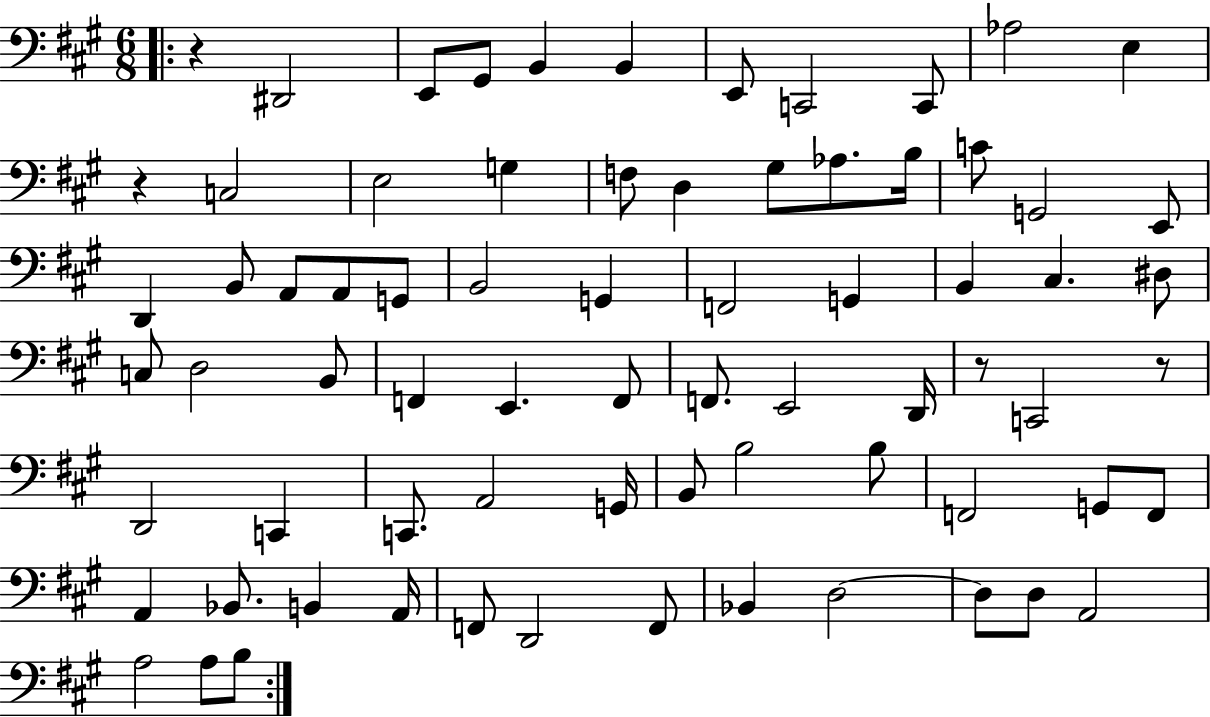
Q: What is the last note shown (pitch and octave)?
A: B3